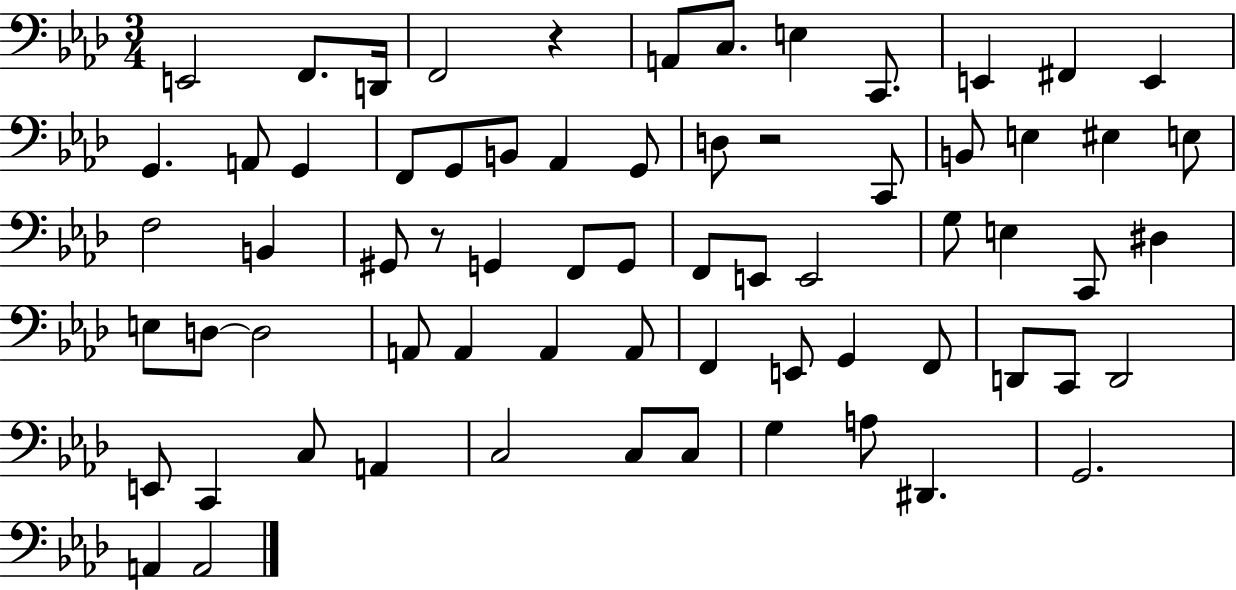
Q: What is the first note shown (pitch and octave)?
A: E2